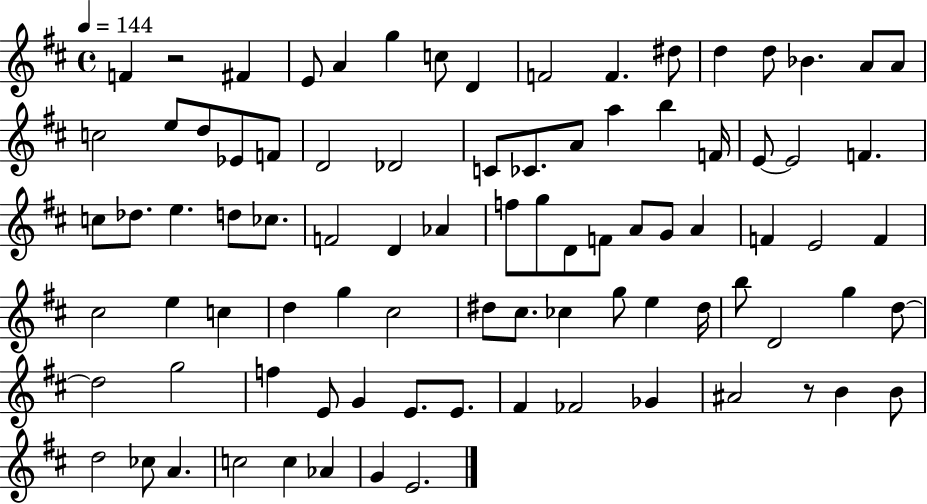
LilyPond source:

{
  \clef treble
  \time 4/4
  \defaultTimeSignature
  \key d \major
  \tempo 4 = 144
  f'4 r2 fis'4 | e'8 a'4 g''4 c''8 d'4 | f'2 f'4. dis''8 | d''4 d''8 bes'4. a'8 a'8 | \break c''2 e''8 d''8 ees'8 f'8 | d'2 des'2 | c'8 ces'8. a'8 a''4 b''4 f'16 | e'8~ e'2 f'4. | \break c''8 des''8. e''4. d''8 ces''8. | f'2 d'4 aes'4 | f''8 g''8 d'8 f'8 a'8 g'8 a'4 | f'4 e'2 f'4 | \break cis''2 e''4 c''4 | d''4 g''4 cis''2 | dis''8 cis''8. ces''4 g''8 e''4 dis''16 | b''8 d'2 g''4 d''8~ | \break d''2 g''2 | f''4 e'8 g'4 e'8. e'8. | fis'4 fes'2 ges'4 | ais'2 r8 b'4 b'8 | \break d''2 ces''8 a'4. | c''2 c''4 aes'4 | g'4 e'2. | \bar "|."
}